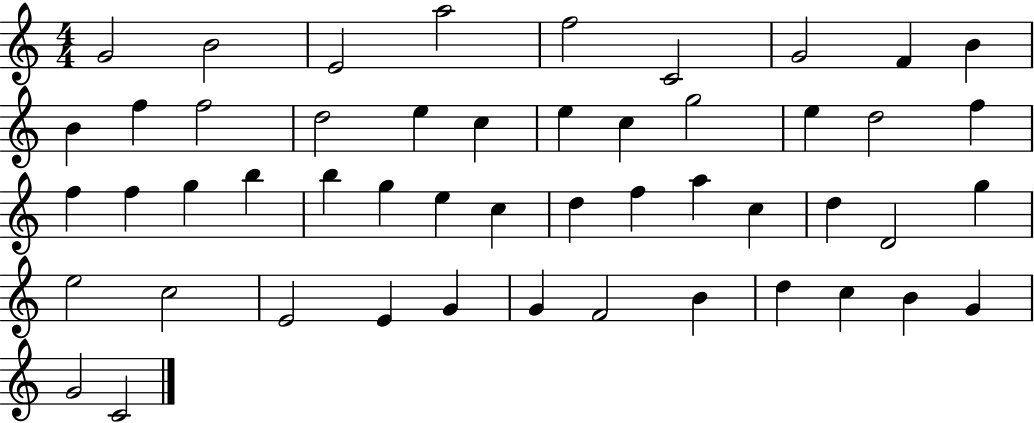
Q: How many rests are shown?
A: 0